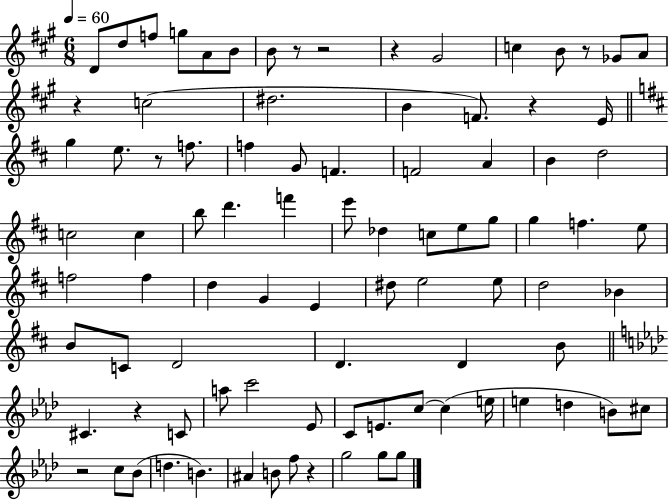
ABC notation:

X:1
T:
M:6/8
L:1/8
Q:1/4=60
K:A
D d =f =g A B | B z z4 | z2 G4 | =c2 B z _G A |
z2 (=c4 | ^d6 | B2 =F3/2) z2 E/2 ||
K:D
g2 e3/2 z =f3/2 | =f2 G =F3 | =F4 A2 | B2 d4 |
=c4 =c2 | b d'3 =f'2 | e' _d2 =c e g | g2 =f3 e |
=f4 =f2 | d2 G2 E2 | ^d e4 e | d4 _B2 |
B =C D4 | D3 D2 B ||
K:Fm
^C3 z2 =C | =a c'4 E | C =E3/2 c- (c2 =e/2 | =e2 =d2 =B) ^c |
z4 c (B | =d3 =B3) | ^A2 =B f z2 | g4 g g |]